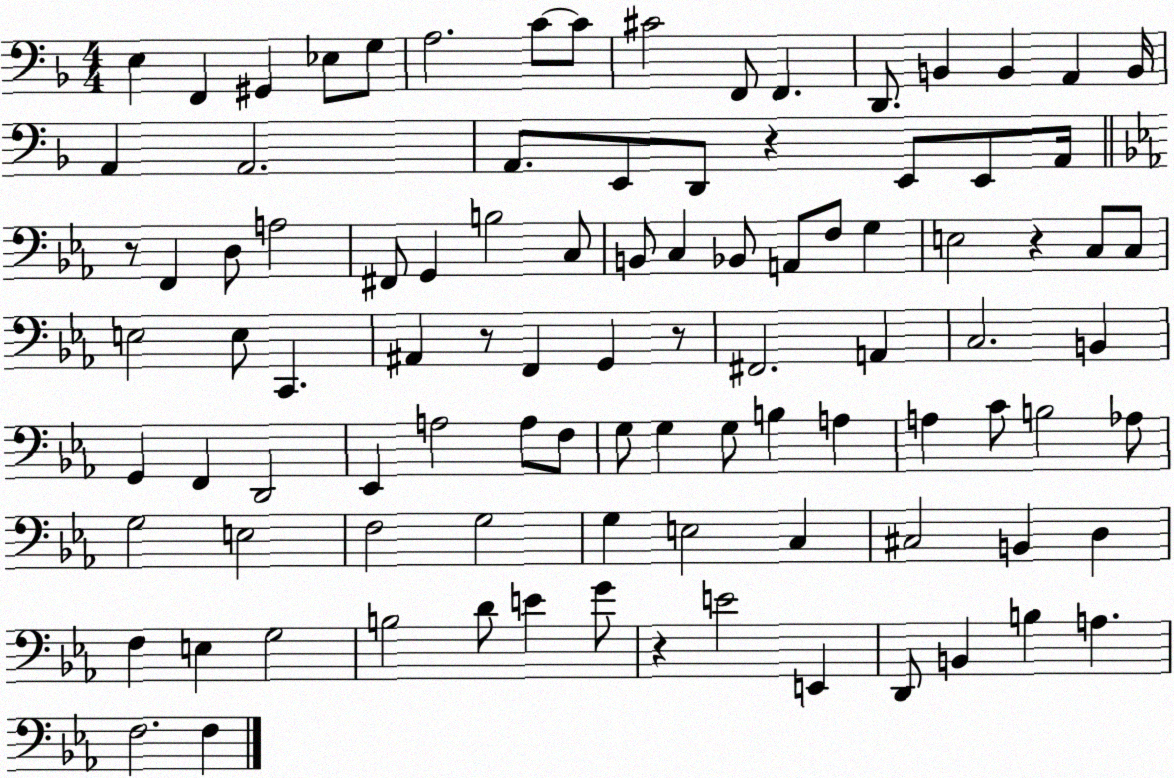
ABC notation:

X:1
T:
M:4/4
L:1/8
K:F clef=bass
E,2 F,,2 ^G,,2 _E, =G, | A,6 C- C | ^C4 F,, F,,3 | D,,3/2 =B,,2 =B,,2 A,,2 =B,,/2 |
A,,2 A,,6 | A,,3/2 E,, D,, z2 E,, E,, A,,/2 ||
K:Eb clef=bass
z F,,2 D, =A,4 | ^F,, G,,2 =B,4 C, | =B,, C,2 _B,, =A,, F, G,2 | =E,4 z2 C, C, |
=E,4 =E, C,,3 | ^A,,2 z F,,2 G,,2 z | ^F,,6 =A,,2 | C,6 =B,,2 |
G,,2 F,,2 D,,4 | E,,2 =A,4 =A, F, | G, G,2 G, =B,2 =A,2 | =A,2 C =B,4 _A, |
G,4 =E,4 | F,4 G,4 | G,2 =E,4 C,2 | ^C,4 =B,,2 D,2 |
F,2 =E,2 G,4 | =B,4 D =E2 G | z2 =E4 =E,,2 | D,, =B,,2 =B,2 =A,3 |
F,6 F,2 |]